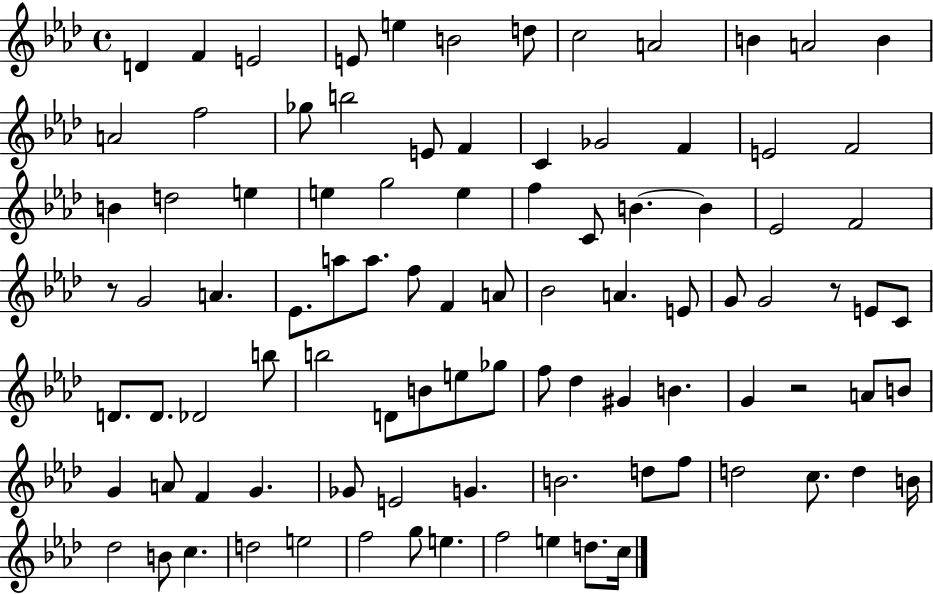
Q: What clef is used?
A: treble